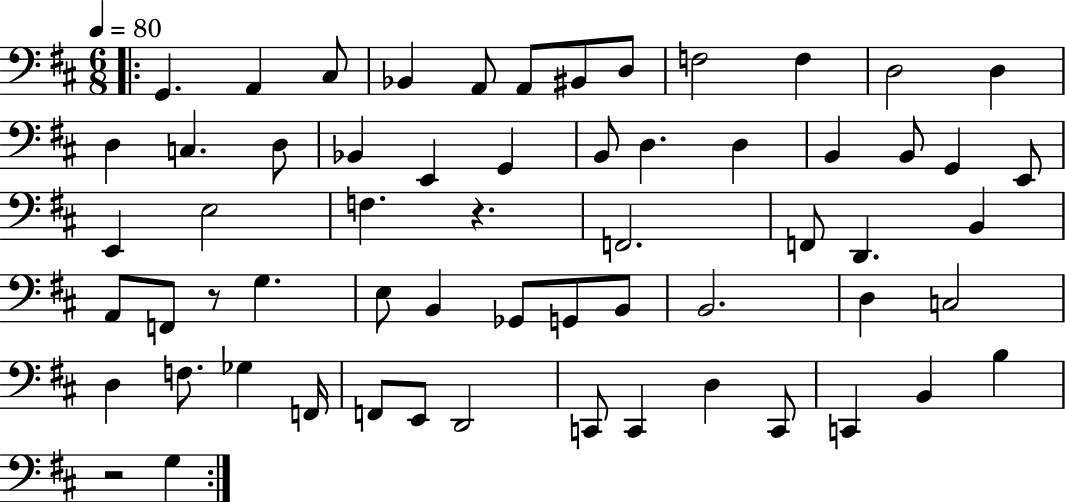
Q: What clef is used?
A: bass